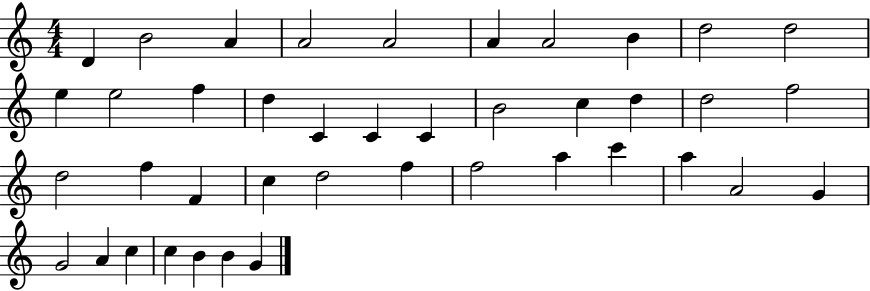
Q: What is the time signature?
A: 4/4